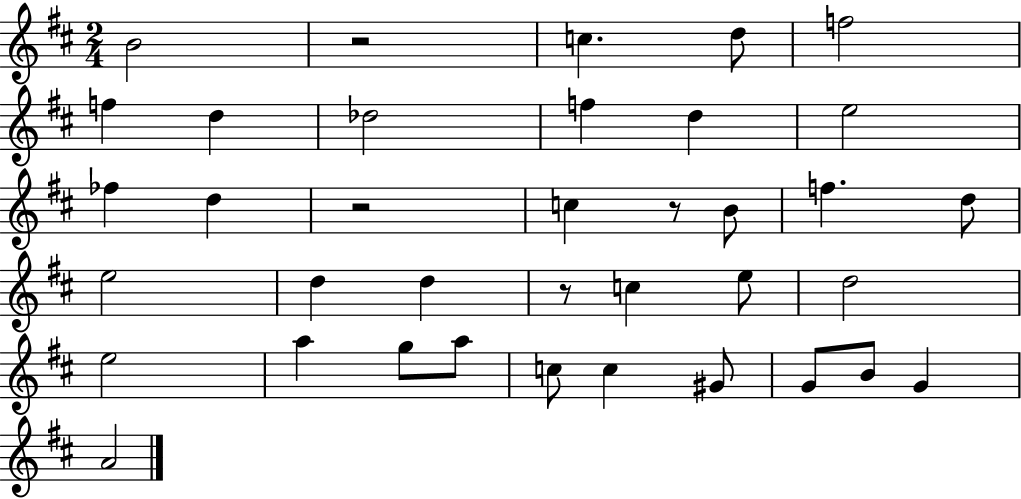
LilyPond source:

{
  \clef treble
  \numericTimeSignature
  \time 2/4
  \key d \major
  b'2 | r2 | c''4. d''8 | f''2 | \break f''4 d''4 | des''2 | f''4 d''4 | e''2 | \break fes''4 d''4 | r2 | c''4 r8 b'8 | f''4. d''8 | \break e''2 | d''4 d''4 | r8 c''4 e''8 | d''2 | \break e''2 | a''4 g''8 a''8 | c''8 c''4 gis'8 | g'8 b'8 g'4 | \break a'2 | \bar "|."
}